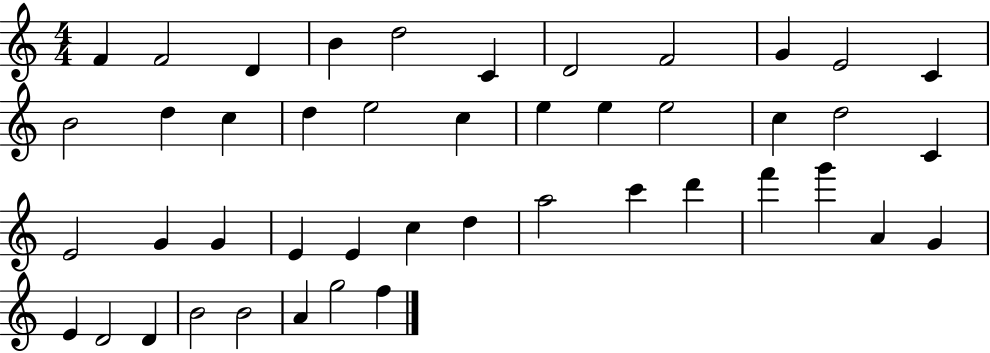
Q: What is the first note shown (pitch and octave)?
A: F4